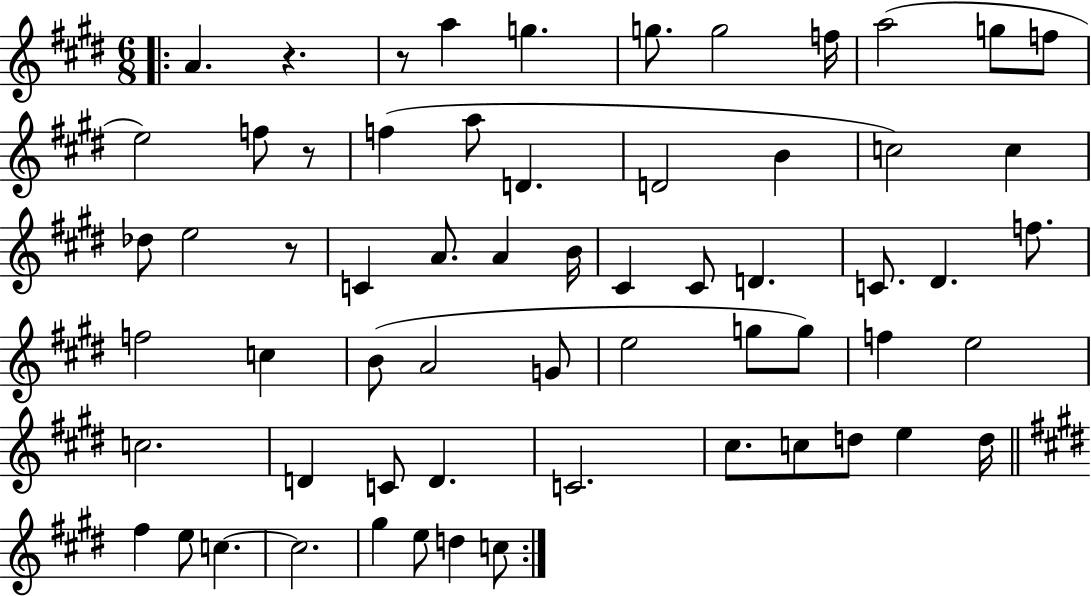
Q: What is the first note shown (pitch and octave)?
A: A4